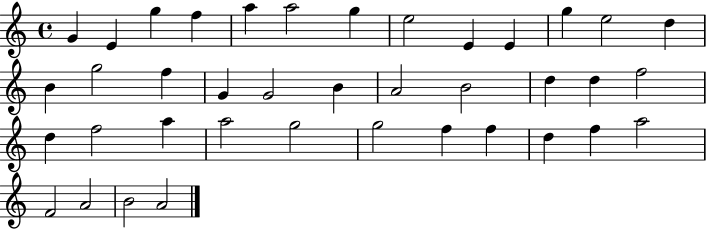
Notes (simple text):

G4/q E4/q G5/q F5/q A5/q A5/h G5/q E5/h E4/q E4/q G5/q E5/h D5/q B4/q G5/h F5/q G4/q G4/h B4/q A4/h B4/h D5/q D5/q F5/h D5/q F5/h A5/q A5/h G5/h G5/h F5/q F5/q D5/q F5/q A5/h F4/h A4/h B4/h A4/h